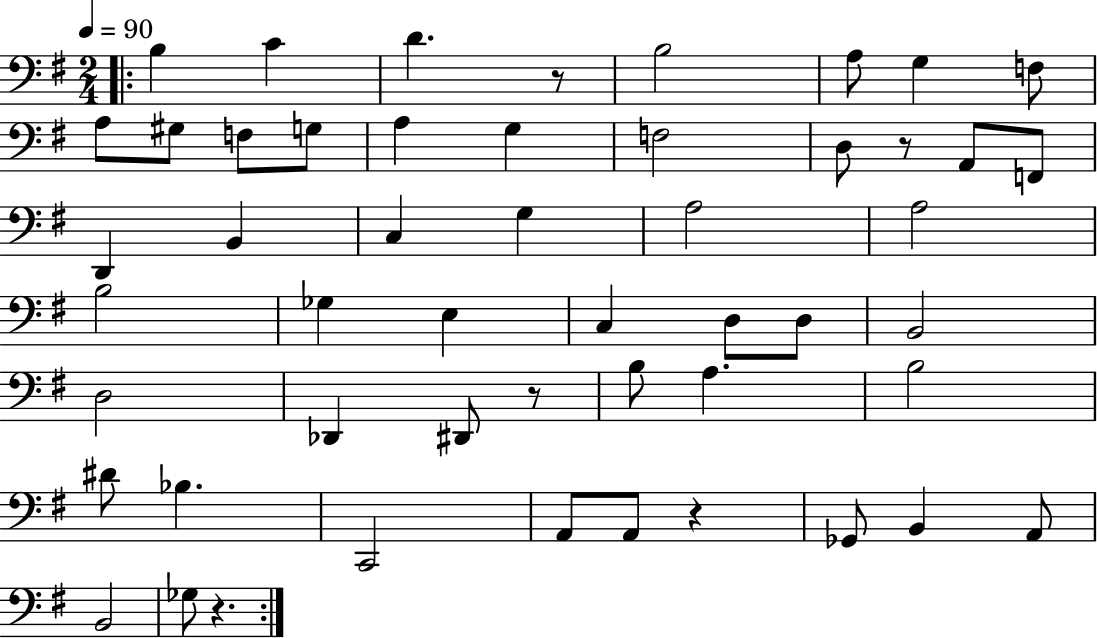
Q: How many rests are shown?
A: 5